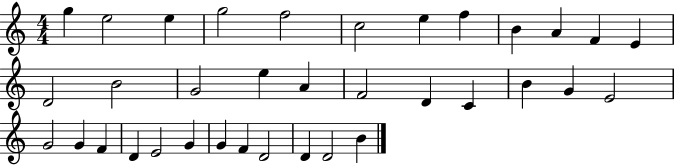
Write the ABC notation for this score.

X:1
T:
M:4/4
L:1/8
K:C
g2 e4 e2 | g4 f4 | c4 e2 f2 | B2 A2 F2 E2 |
D4 B4 | G4 e2 A2 | F4 D2 C2 | B2 G2 E4 |
G4 G2 F2 | D2 E4 G2 | G2 F2 D4 | D2 D4 B2 |]